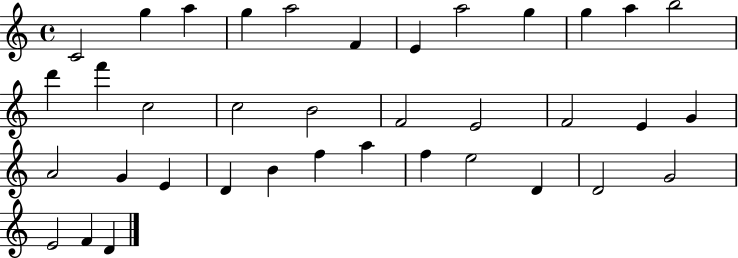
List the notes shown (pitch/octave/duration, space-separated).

C4/h G5/q A5/q G5/q A5/h F4/q E4/q A5/h G5/q G5/q A5/q B5/h D6/q F6/q C5/h C5/h B4/h F4/h E4/h F4/h E4/q G4/q A4/h G4/q E4/q D4/q B4/q F5/q A5/q F5/q E5/h D4/q D4/h G4/h E4/h F4/q D4/q